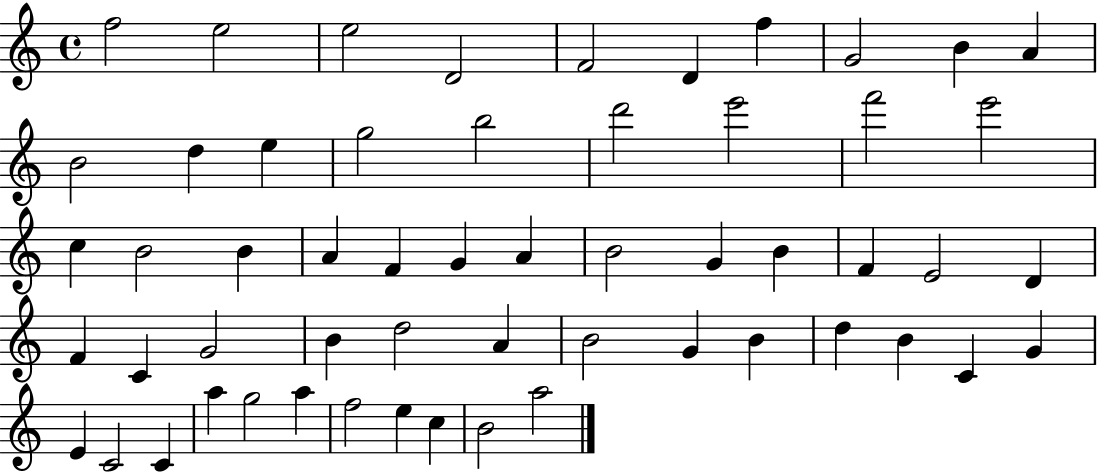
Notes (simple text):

F5/h E5/h E5/h D4/h F4/h D4/q F5/q G4/h B4/q A4/q B4/h D5/q E5/q G5/h B5/h D6/h E6/h F6/h E6/h C5/q B4/h B4/q A4/q F4/q G4/q A4/q B4/h G4/q B4/q F4/q E4/h D4/q F4/q C4/q G4/h B4/q D5/h A4/q B4/h G4/q B4/q D5/q B4/q C4/q G4/q E4/q C4/h C4/q A5/q G5/h A5/q F5/h E5/q C5/q B4/h A5/h